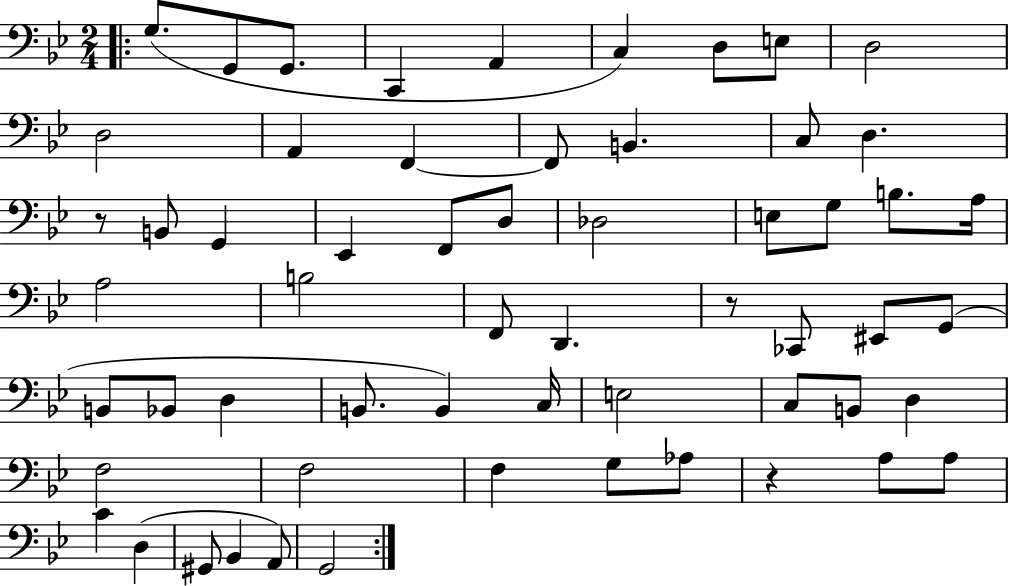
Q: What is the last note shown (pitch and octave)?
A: G2